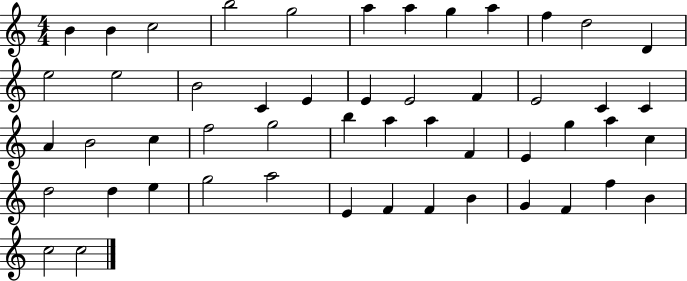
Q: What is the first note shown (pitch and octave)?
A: B4